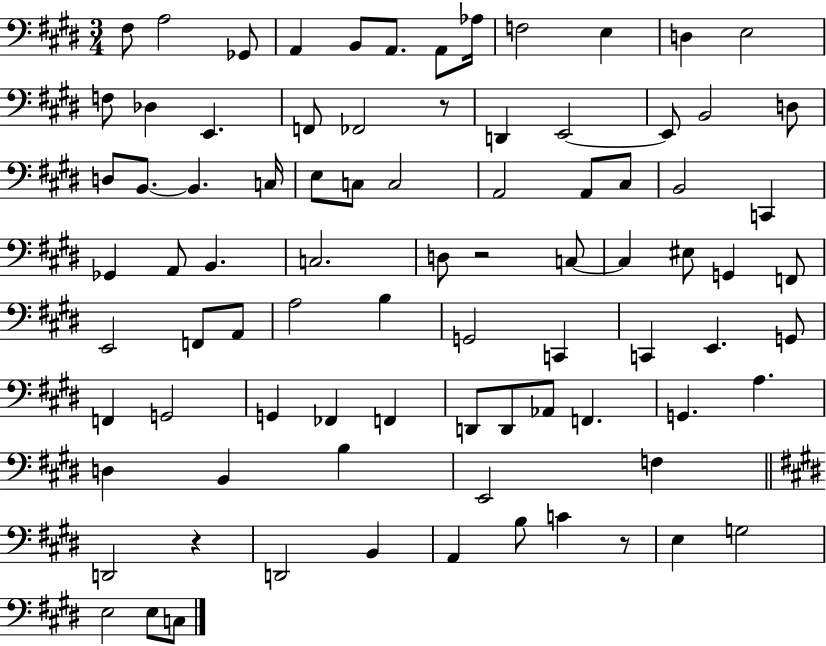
F#3/e A3/h Gb2/e A2/q B2/e A2/e. A2/e Ab3/s F3/h E3/q D3/q E3/h F3/e Db3/q E2/q. F2/e Fb2/h R/e D2/q E2/h E2/e B2/h D3/e D3/e B2/e. B2/q. C3/s E3/e C3/e C3/h A2/h A2/e C#3/e B2/h C2/q Gb2/q A2/e B2/q. C3/h. D3/e R/h C3/e C3/q E#3/e G2/q F2/e E2/h F2/e A2/e A3/h B3/q G2/h C2/q C2/q E2/q. G2/e F2/q G2/h G2/q Fb2/q F2/q D2/e D2/e Ab2/e F2/q. G2/q. A3/q. D3/q B2/q B3/q E2/h F3/q D2/h R/q D2/h B2/q A2/q B3/e C4/q R/e E3/q G3/h E3/h E3/e C3/e